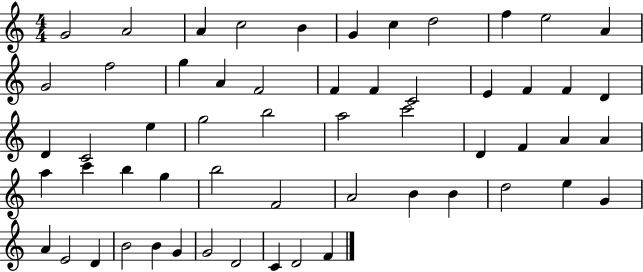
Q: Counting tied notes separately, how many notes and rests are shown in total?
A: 57